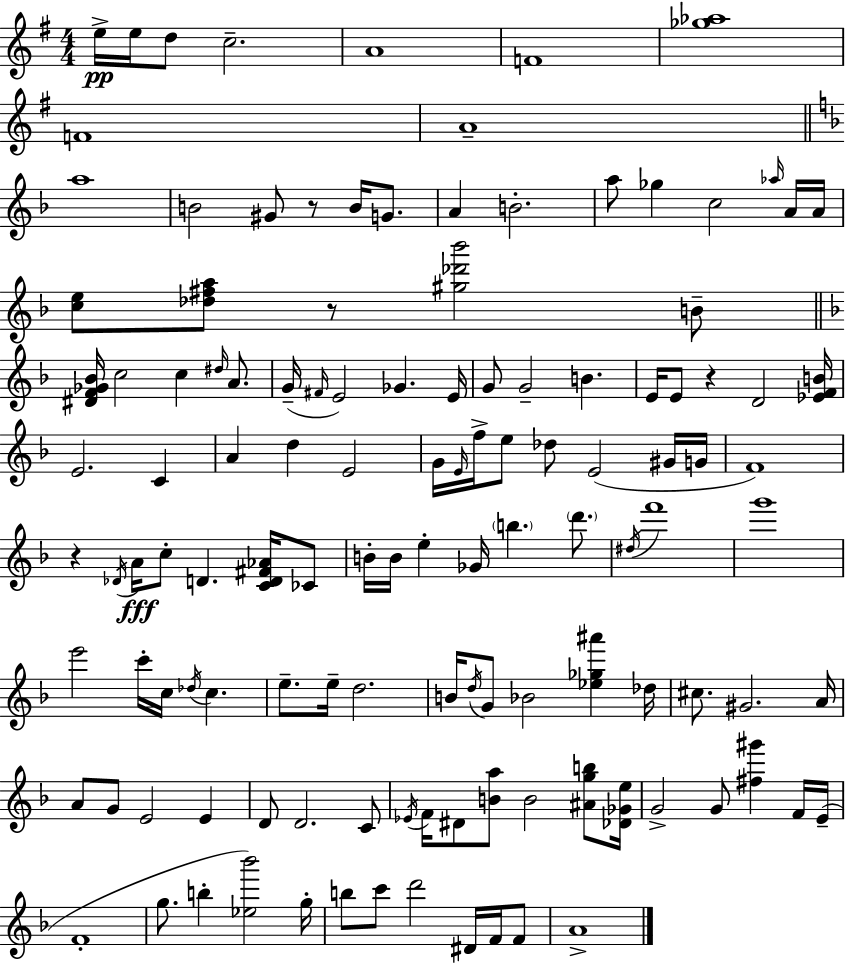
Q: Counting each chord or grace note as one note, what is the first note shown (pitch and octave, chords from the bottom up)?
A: E5